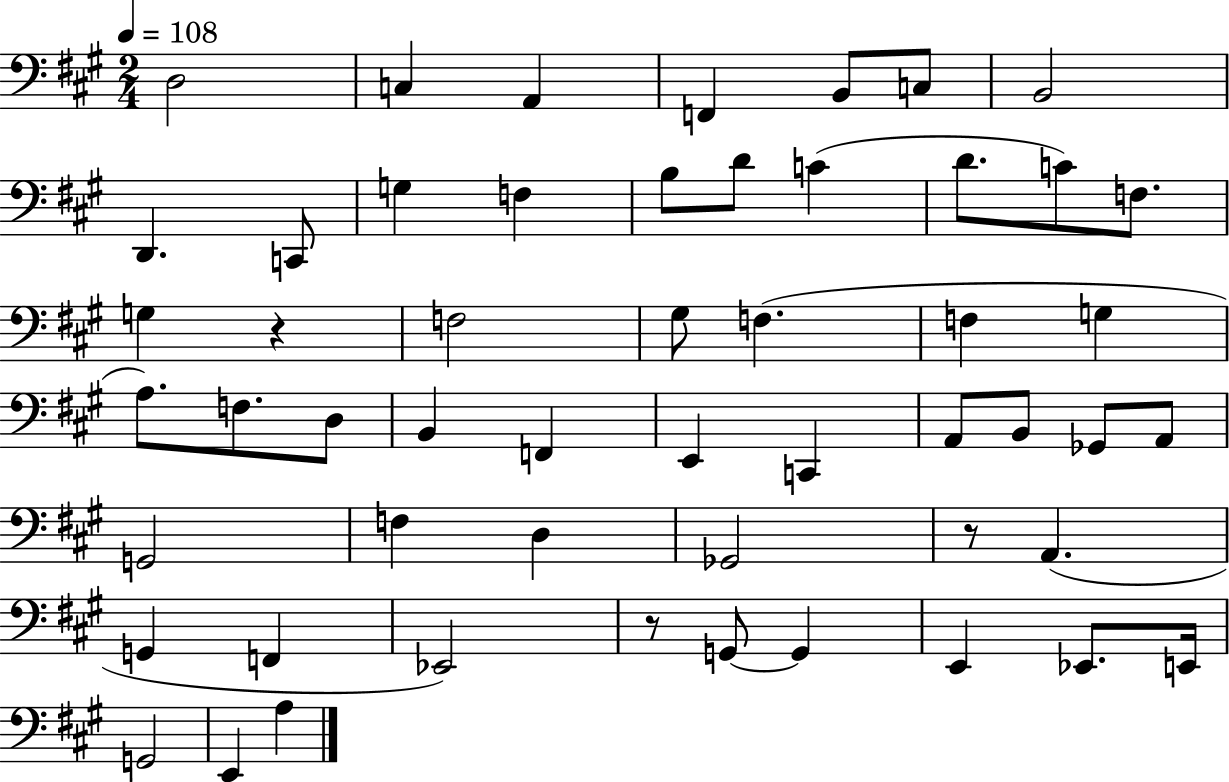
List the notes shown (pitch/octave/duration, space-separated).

D3/h C3/q A2/q F2/q B2/e C3/e B2/h D2/q. C2/e G3/q F3/q B3/e D4/e C4/q D4/e. C4/e F3/e. G3/q R/q F3/h G#3/e F3/q. F3/q G3/q A3/e. F3/e. D3/e B2/q F2/q E2/q C2/q A2/e B2/e Gb2/e A2/e G2/h F3/q D3/q Gb2/h R/e A2/q. G2/q F2/q Eb2/h R/e G2/e G2/q E2/q Eb2/e. E2/s G2/h E2/q A3/q